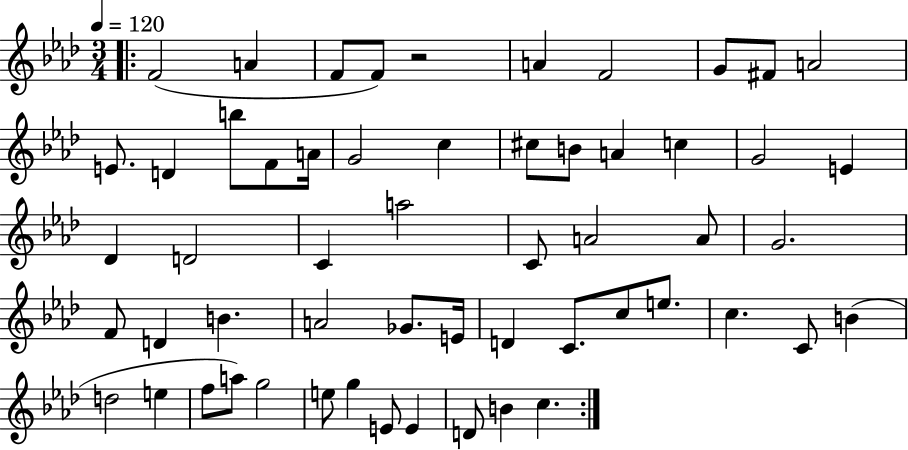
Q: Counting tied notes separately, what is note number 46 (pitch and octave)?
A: F5